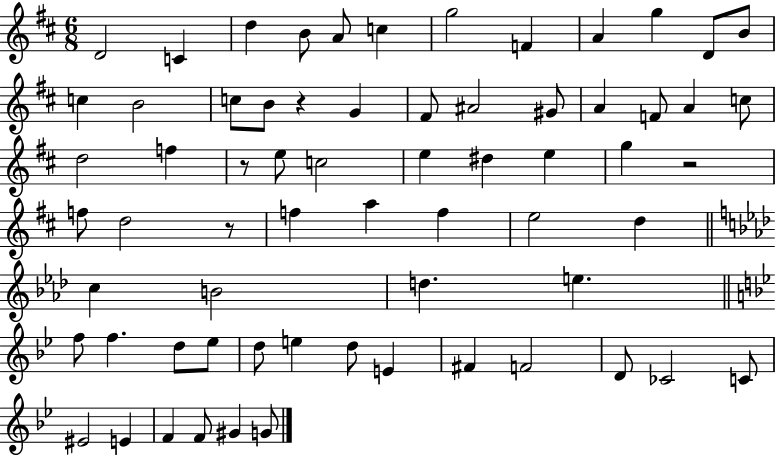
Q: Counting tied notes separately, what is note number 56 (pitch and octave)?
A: C4